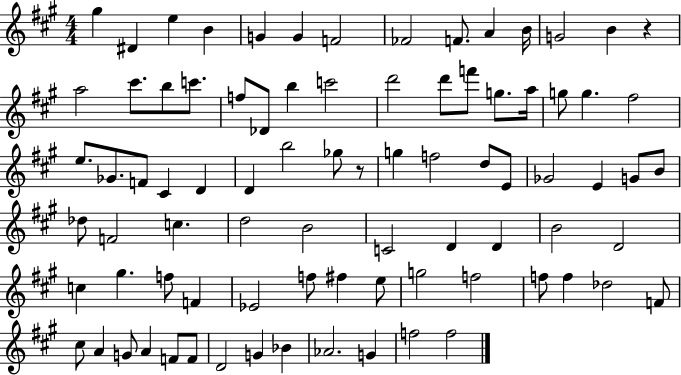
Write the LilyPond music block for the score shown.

{
  \clef treble
  \numericTimeSignature
  \time 4/4
  \key a \major
  gis''4 dis'4 e''4 b'4 | g'4 g'4 f'2 | fes'2 f'8. a'4 b'16 | g'2 b'4 r4 | \break a''2 cis'''8. b''8 c'''8. | f''8 des'8 b''4 c'''2 | d'''2 d'''8 f'''8 g''8. a''16 | g''8 g''4. fis''2 | \break e''8. ges'8. f'8 cis'4 d'4 | d'4 b''2 ges''8 r8 | g''4 f''2 d''8 e'8 | ges'2 e'4 g'8 b'8 | \break des''8 f'2 c''4. | d''2 b'2 | c'2 d'4 d'4 | b'2 d'2 | \break c''4 gis''4. f''8 f'4 | ees'2 f''8 fis''4 e''8 | g''2 f''2 | f''8 f''4 des''2 f'8 | \break cis''8 a'4 g'8 a'4 f'8 f'8 | d'2 g'4 bes'4 | aes'2. g'4 | f''2 f''2 | \break \bar "|."
}